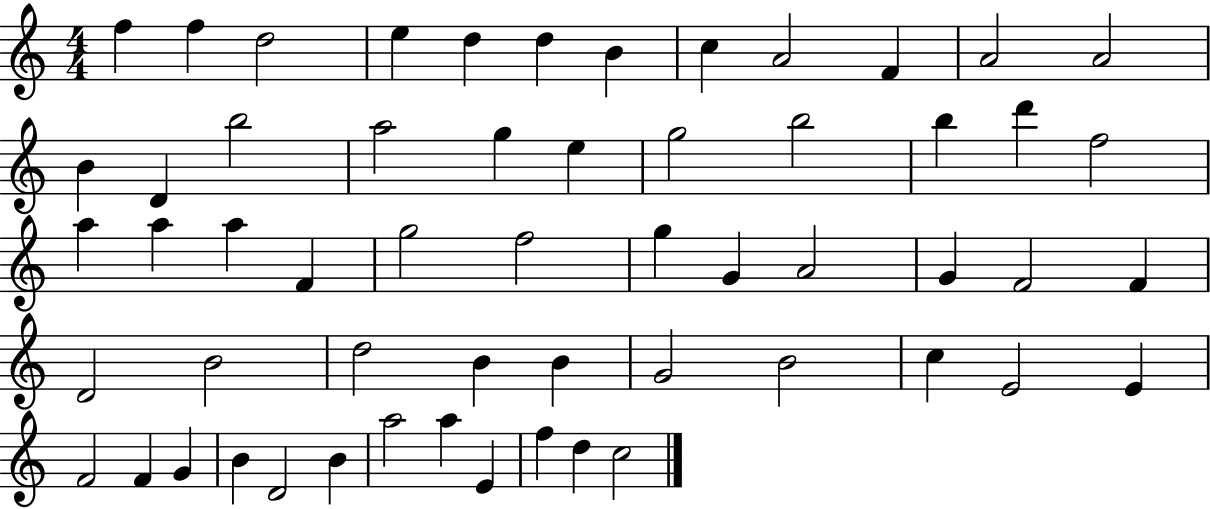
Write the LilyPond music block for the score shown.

{
  \clef treble
  \numericTimeSignature
  \time 4/4
  \key c \major
  f''4 f''4 d''2 | e''4 d''4 d''4 b'4 | c''4 a'2 f'4 | a'2 a'2 | \break b'4 d'4 b''2 | a''2 g''4 e''4 | g''2 b''2 | b''4 d'''4 f''2 | \break a''4 a''4 a''4 f'4 | g''2 f''2 | g''4 g'4 a'2 | g'4 f'2 f'4 | \break d'2 b'2 | d''2 b'4 b'4 | g'2 b'2 | c''4 e'2 e'4 | \break f'2 f'4 g'4 | b'4 d'2 b'4 | a''2 a''4 e'4 | f''4 d''4 c''2 | \break \bar "|."
}